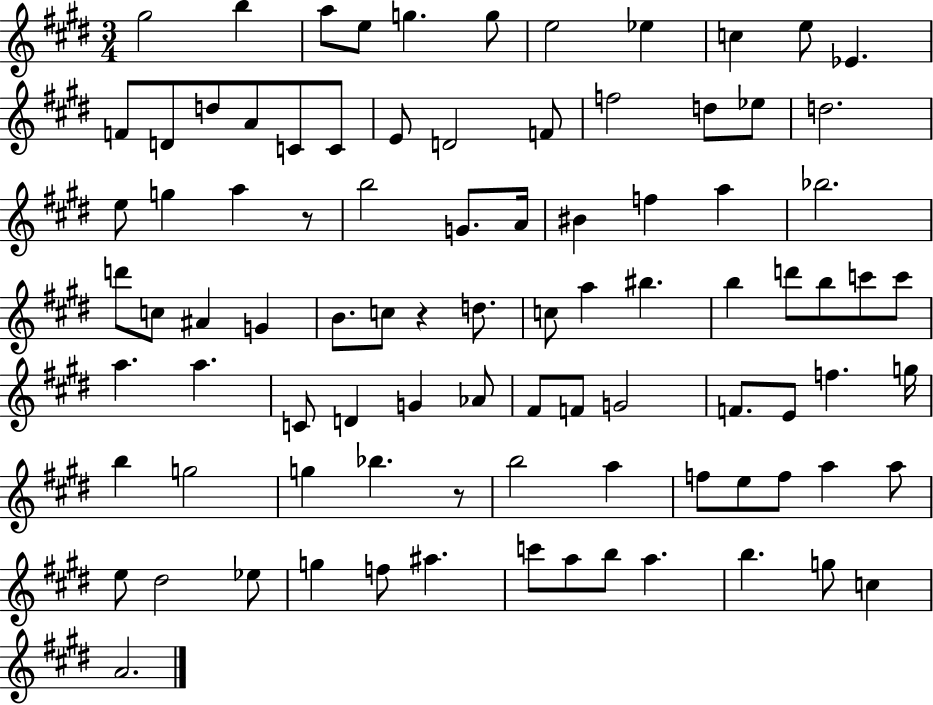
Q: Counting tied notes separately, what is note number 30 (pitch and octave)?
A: A4